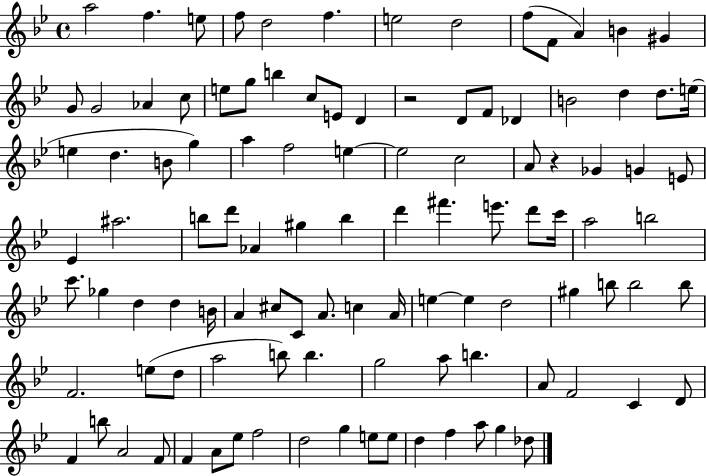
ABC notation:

X:1
T:
M:C
L:1/8
K:Bb
a4 f3 =e | f d4 f3 | =e4 d4 | (f F A2) =B2 ^G2 |
G G4 _A2 c | =e g =b2 c =E D2 | z4 D F _D2 | =B4 d2 d3/2 (=e/2 |
=e2 d3 =B g2) | a2 f4 =e2- | =e4 c4 | A z2 _G2 =G2 =E |
E2 ^a6 | =b d' _A2 ^g2 =b2 | d'2 ^f'3 =e'3/2 d' c'/2 | a4 =b4 |
c'3/2 _g2 d2 d2 =B/2 | A2 ^c =C A3/2 =c2 A/2 | =e2- =e2 d4 | ^g2 =b =b4 =b |
F6 (=e d | a4 =b) =b3 | g4 a =b3 | A F4 C2 D |
F2 =b A4 F | F2 A e f4 | d4 g2 =e =e | d2 f2 a g2 _d |]